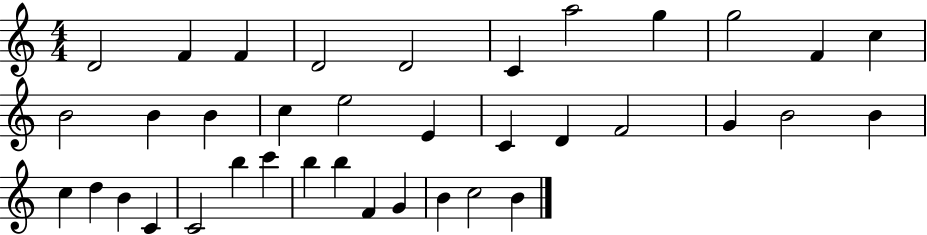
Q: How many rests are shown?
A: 0